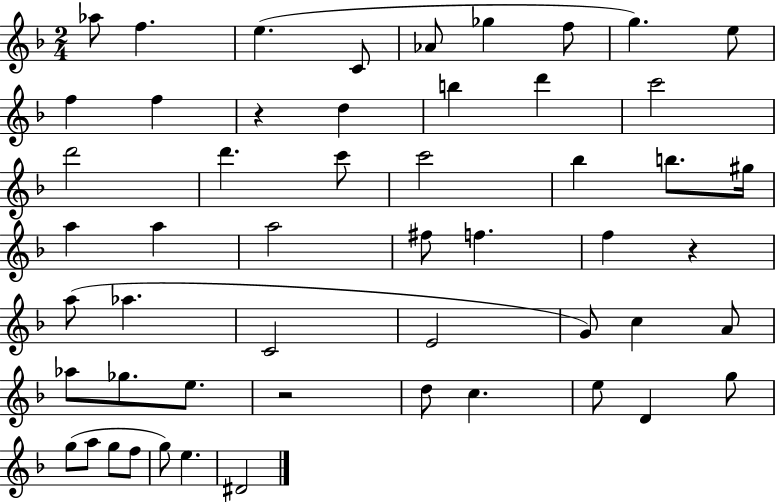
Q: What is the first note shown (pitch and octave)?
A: Ab5